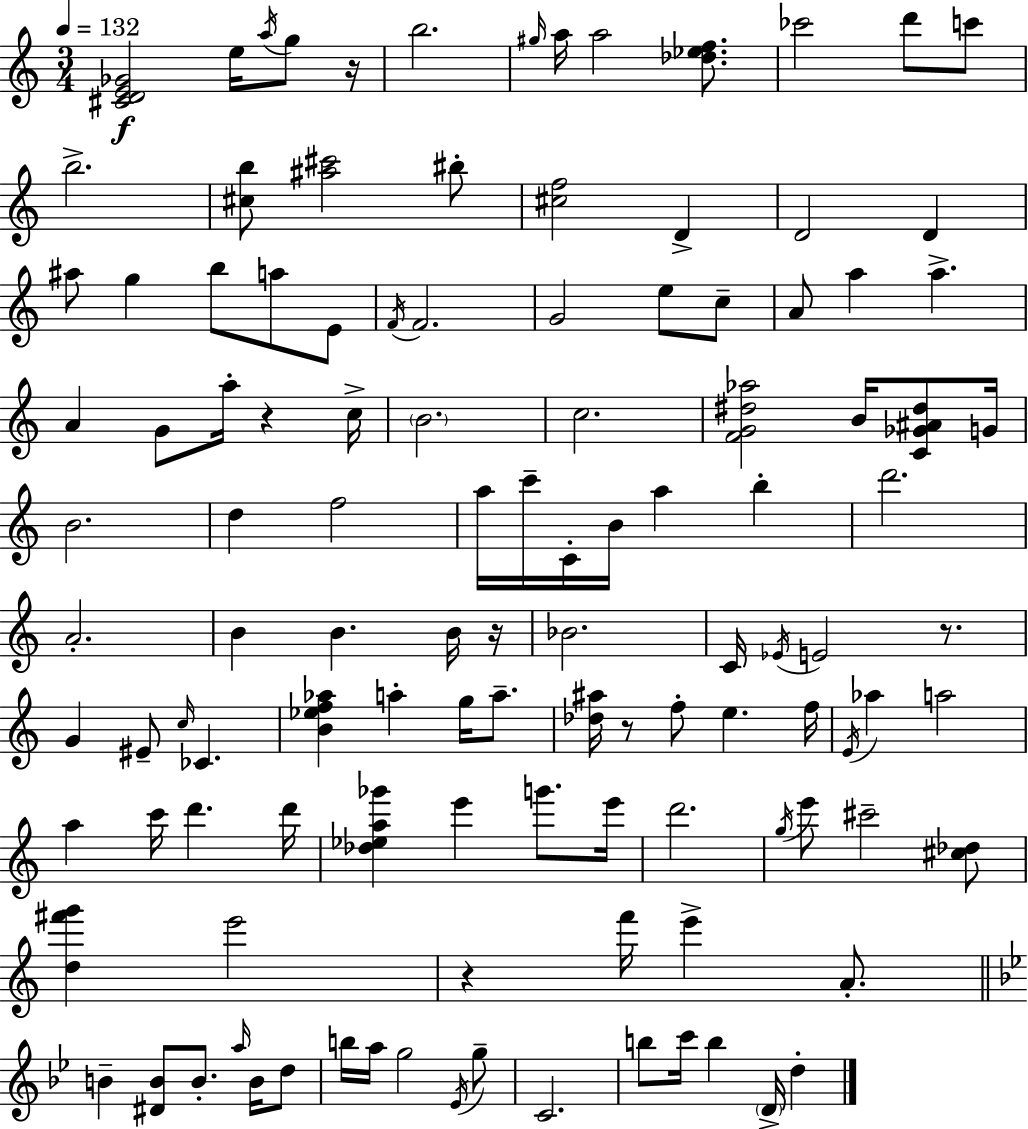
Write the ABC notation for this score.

X:1
T:
M:3/4
L:1/8
Q:1/4=132
K:C
!f![^CDE_G]4 e/2 {/a/2} =g z/2 | b6 | {^g/2} a/2 a4 [_d_ef]3/2 | _c'4 d' =c' |
!accent!b6 | [^cb] [^a^c']4 .^b | [^cf]4 !accent!D2 | D4 D2 |
^a g2 b =a E | {/F/2} F6 | G4 e !tenuto!c | A a2 !accent!a3 |
A2 G .a/2 z2 !accent!c/2 | B6 | c6 | [FG^d_a]4 B/2 [C_G^A^d] =G/2 |
B6 | d2 f4 | a/2 !tenuto!c'/2 .C/2 B/2 a2 .b2 | d'6 |
.A6 | B2 B3 B/2 z/2 | _B6 | C/2 {/_E/2} =E4 z3/2 |
G2 !tenuto!^E {c/2} _C3 | [B_ef_a]2 .=a2 g/2 !tenuto!=a3/2 | [_d^a]/2 z .f e3 f/2 | {/E/2} _a2 =a4 |
a2 c'/2 d'3 d'/2 | [_d_ea_g']2 =e'2 =g'3/2 =e'/2 | d'6 | {/g/2} e' !tenuto!^c'4 [^c_d] |
[d^f'g']2 e'4 | z2 f'/2 !accent!e'2 .A3/2 ||
K:Bb
!tenuto!=B2 [^D=B] .=B3/2 {a/2} =B/2 =d | =b/2 a/2 g4 {/E/2} !tenuto!g | C6 | =b c'/2 =b2 !accent!D/2 .d2 |]